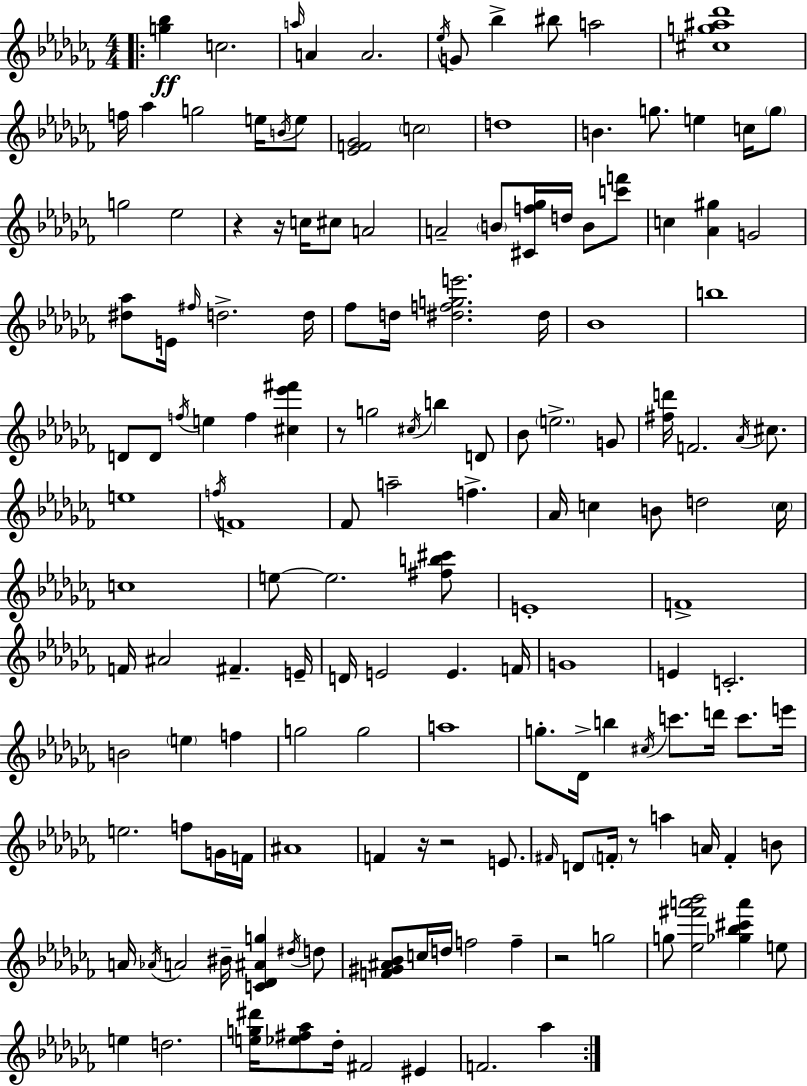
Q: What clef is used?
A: treble